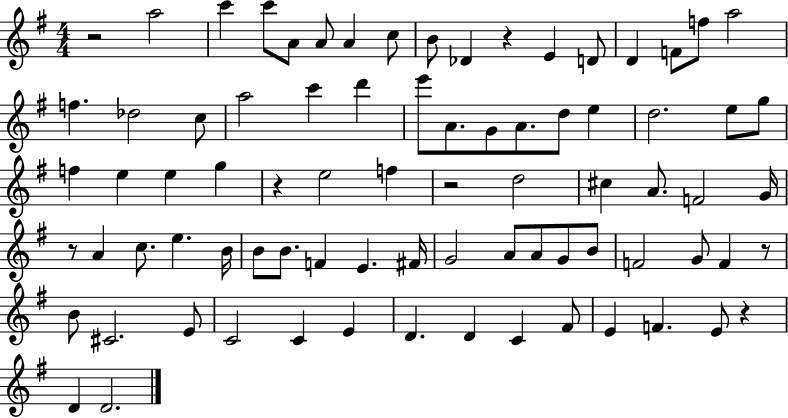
X:1
T:
M:4/4
L:1/8
K:G
z4 a4 | c'2 c' A A A2 c | B _D2 z2 E2 =D | D2 =F =f a4 |
=f3 _d4 c | a4 c'2 d'2 | e' A3/2 G A3/2 d e2 | d6 e g |
=f2 e2 e2 g2 | z2 e4 =f2 | z4 d4 | ^c2 A3/2 =F4 G/2 |
z A2 c3/2 e3 B/2 | B B3/2 =F2 E3 ^F/2 | G4 A A G B | =F4 G =F2 z |
B ^C6 E | C4 C2 E2 | D3 D2 C2 F | E2 =F3 E z2 |
D2 D6 |]